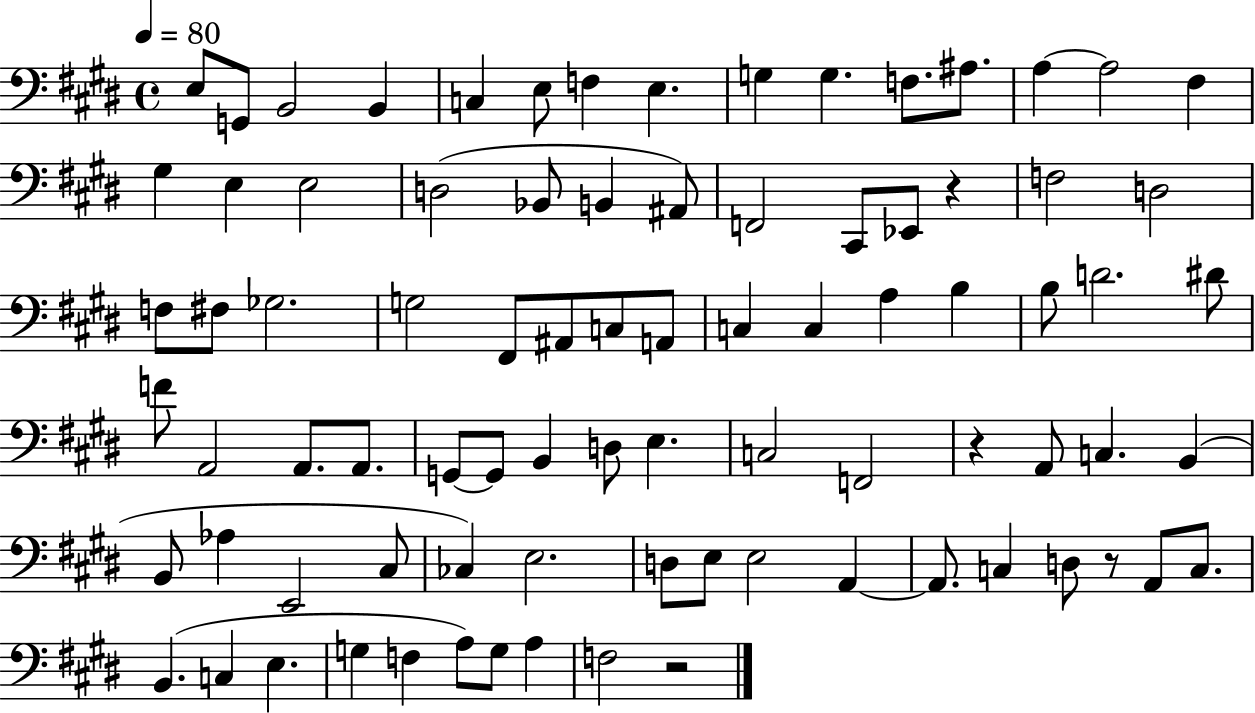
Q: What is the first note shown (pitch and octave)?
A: E3